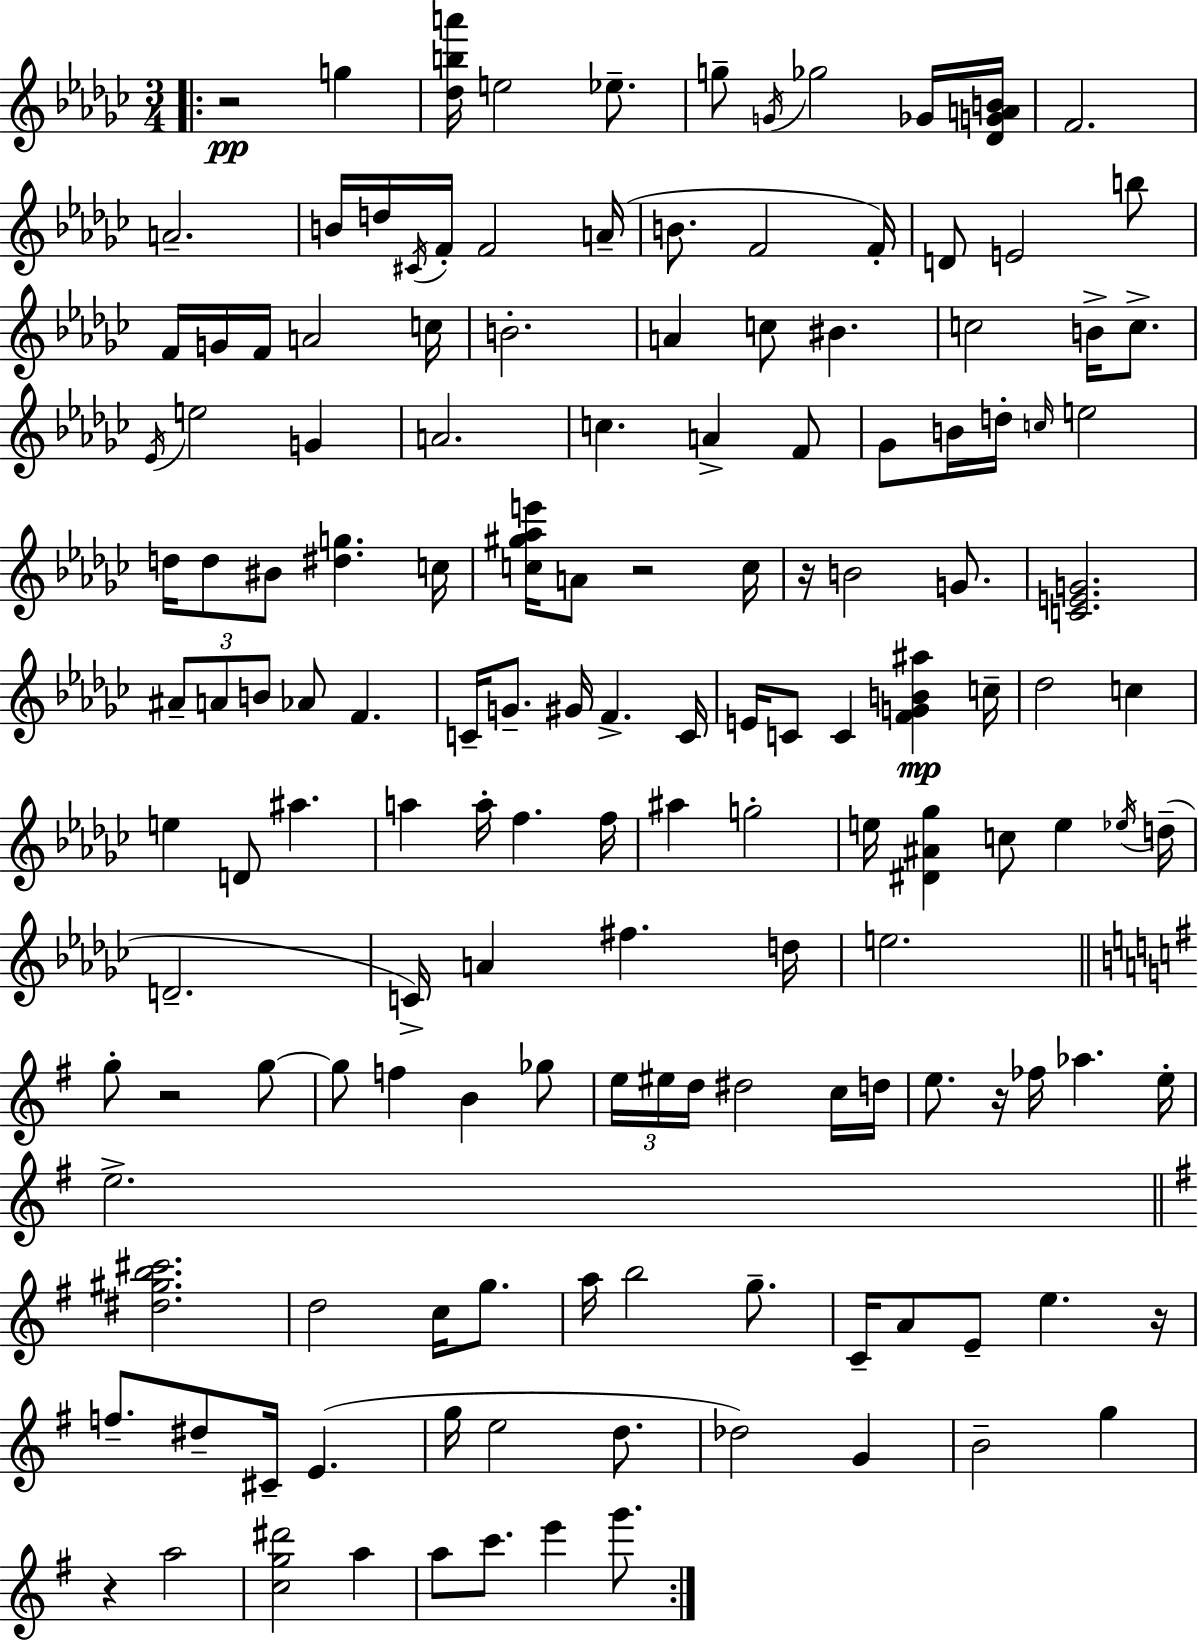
X:1
T:
M:3/4
L:1/8
K:Ebm
|: !pp!z4 =g2 | [d=b=a']/2 =e4 !tenuto!_e3/2 | !tenuto!=g {/=G/2} _g4 _G/2 [D=G=A=B]/2 | F6 |
!tenuto!=A6 | =B/2 =d/2 {/^C/2} .F/2 F4 (!tenuto!=A/2 | =B3/2 F4 .F/2) | =D =E4 =b |
F/2 =G/2 F/2 =A4 =c/2 | .=B6 | =A2 =c ^B3 | =c4 !accent!=B/2 !accent!=c3/2 |
{/E/2} =e4 =G2 | =A6 | =c3 !accent!=A2 F | G =B/2 .=d/2 {=c/2} =e4 |
=d/2 =d ^B [^d=g]3 =c/2 | [=c^ga=e']/2 =A z4 =c/2 | z/2 =B4 =G3/2 | [=C=E=G]6 |
(3!tenuto!^A =A =B _A F3 | !tenuto!=C/2 !tenuto!=G3/2 ^G/2 !accent!F3 =C/2 | =E/2 =C =C2 !mp![F=G=B^a]2 !tenuto!=c/2 | d4 =c2 |
=e2 =D ^a3 | =a2 .=a/2 f3 f/2 | ^a2 .=g4 | =e/2 [^D^Ag]2 =c =e2 {/_e/2} (!tenuto!=d/2 |
!tenuto!=D6 | !accent!=C/2) =A2 ^f3 =d/2 | =e6 ||
K:G
.g z4 g- | g =f2 B2 _g | (3e/2 ^e/2 d/2 ^d4 c/2 =d/2 | e3/2 z/2 _f/2 _a3 .e/2 |
!accent!e6 ||
K:Em
[^d^gb^c']6 | d4 c/2 g3/2 | a/2 b4 !tenuto!g3/2 | !tenuto!C/2 A !tenuto!E e3 z/2 |
!tenuto!=f3/2 !tenuto!^d !tenuto!^C/2 (E3 | g/2 e4 d3/2 | _d4) G2 | !tenuto!B4 g2 |
z2 a4 | [cg^d']4 a2 | a c'3/2 e'2 g'3/2 :|